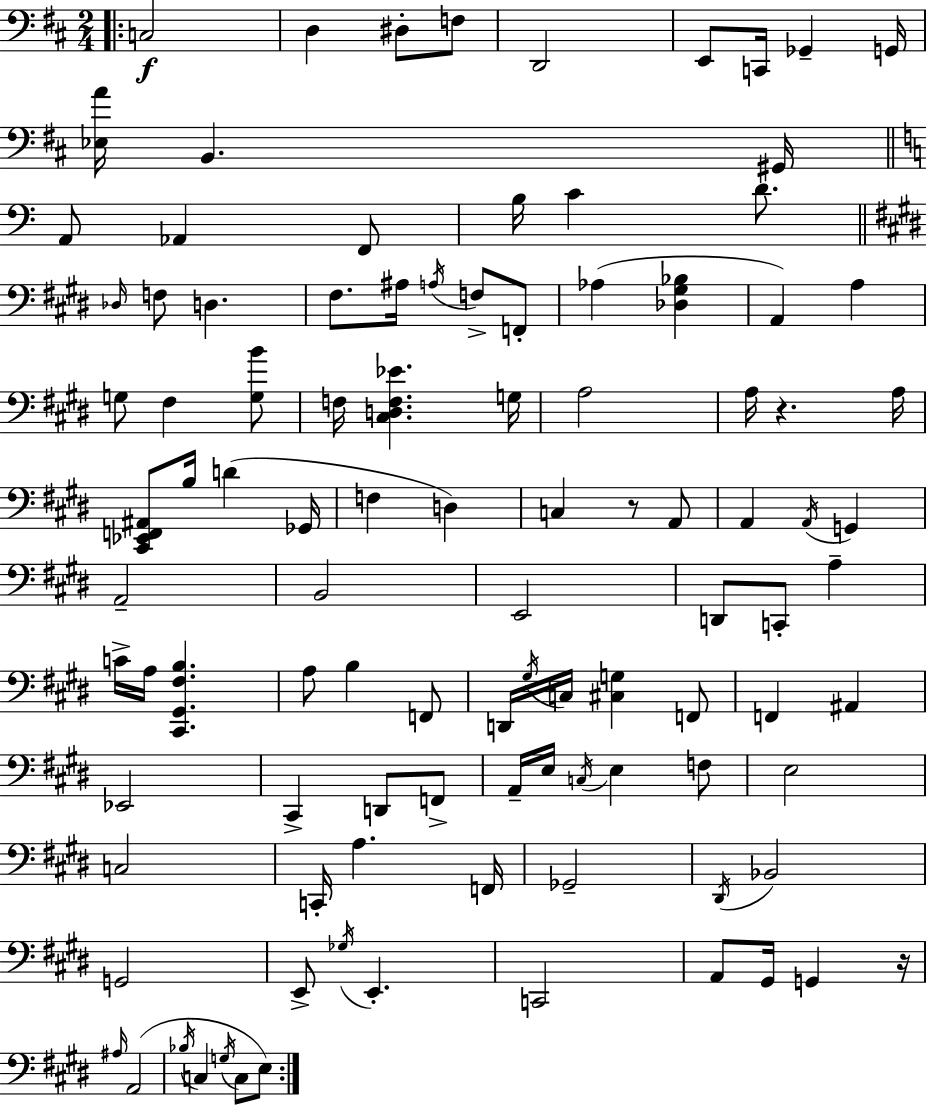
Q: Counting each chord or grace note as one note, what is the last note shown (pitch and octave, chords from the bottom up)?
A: E3